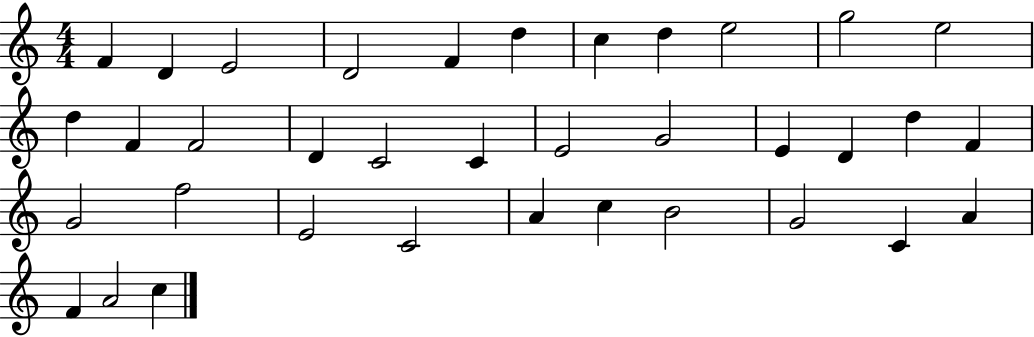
X:1
T:
M:4/4
L:1/8
K:C
F2 D2 E4 | D4 F2 d2 | c2 d2 e4 | g4 e4 |
d2 F2 F4 | D2 C4 C2 | E4 G4 | E2 D2 d2 F2 |
G4 f4 | E4 C4 | A2 c2 B4 | G4 C2 A2 |
F2 A4 c2 |]